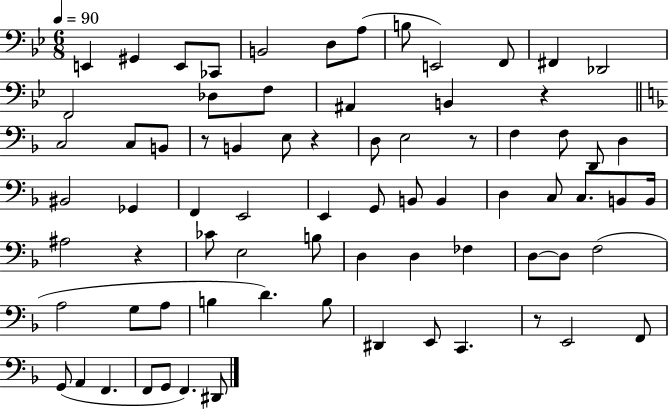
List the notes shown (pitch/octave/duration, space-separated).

E2/q G#2/q E2/e Cb2/e B2/h D3/e A3/e B3/e E2/h F2/e F#2/q Db2/h F2/h Db3/e F3/e A#2/q B2/q R/q C3/h C3/e B2/e R/e B2/q E3/e R/q D3/e E3/h R/e F3/q F3/e D2/e D3/q B#2/h Gb2/q F2/q E2/h E2/q G2/e B2/e B2/q D3/q C3/e C3/e. B2/e B2/s A#3/h R/q Cb4/e E3/h B3/e D3/q D3/q Fb3/q D3/e D3/e F3/h A3/h G3/e A3/e B3/q D4/q. B3/e D#2/q E2/e C2/q. R/e E2/h F2/e G2/e A2/q F2/q. F2/e G2/e F2/q. D#2/e